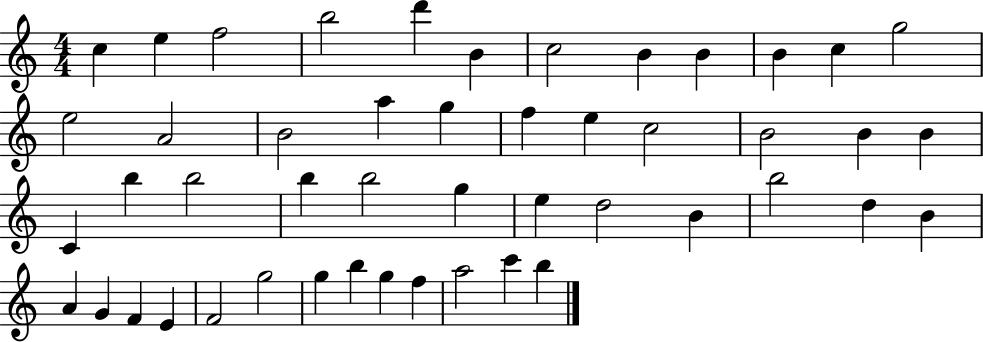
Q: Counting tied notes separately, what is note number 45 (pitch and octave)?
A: F5